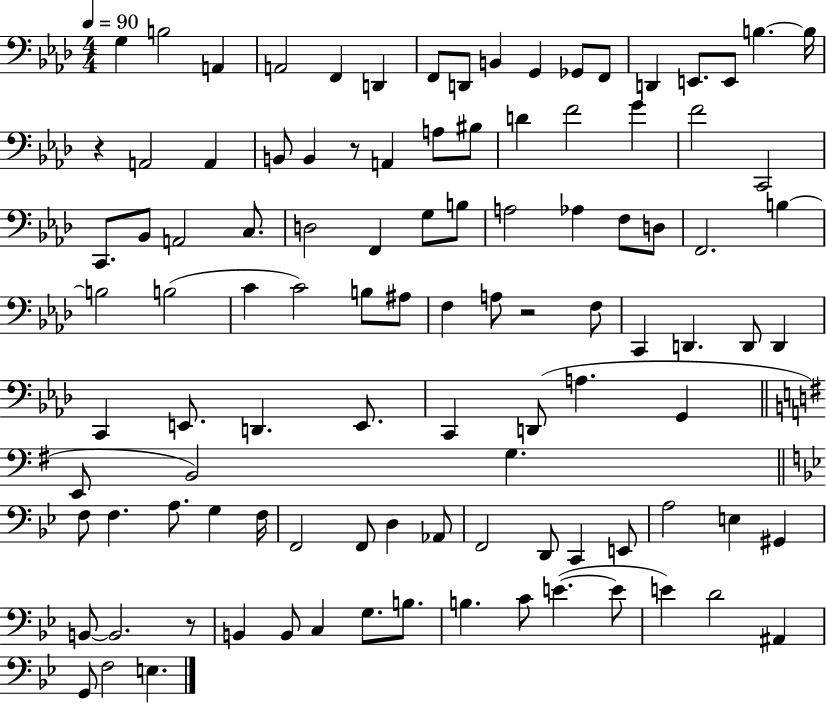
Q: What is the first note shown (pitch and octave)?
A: G3